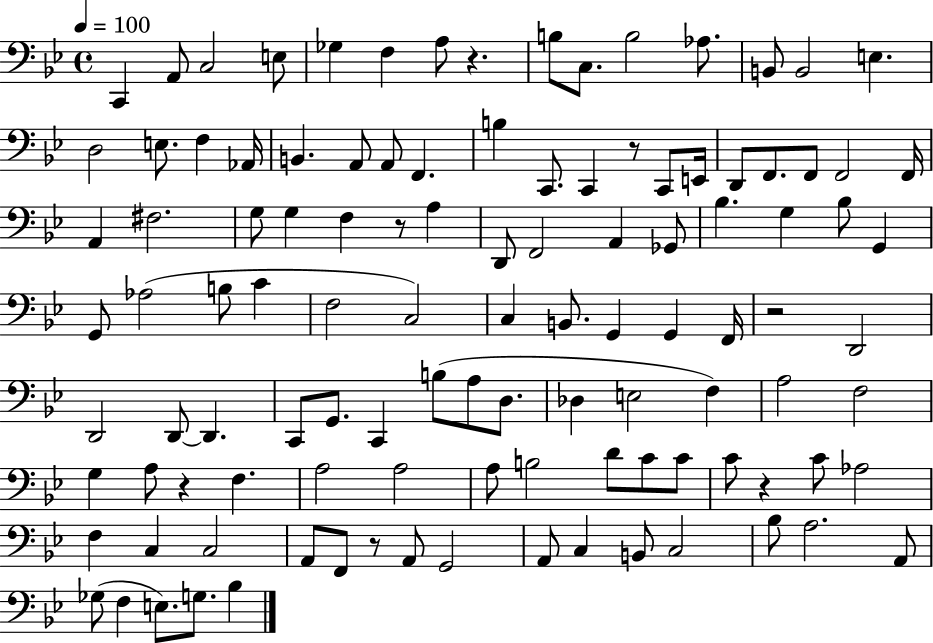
X:1
T:
M:C
L:1/8
Q:1/4=100
K:Bb clef=bass
C,,2 A,, C,4 =E, | _G,2 F,2 A, z3 | =B, C,3/2 =B,4 _A,3/2 | =B,, =B,,4 =E,3 |
D,4 =E,3/2 F,2 _A,,/2 | =B,,3 A,, A,, F,,3 | =B,2 C,,3/2 C,,2 z C,, =E,,/2 | D,, F,,3/2 F,, F,,4 F,,/2 |
A,,2 ^F,6 | G, G,2 F,2 z A,2 | D,, F,,4 A,,2 _G,, | B,3 G,2 B, G,,2 |
G,, (_A,4 =B, C2 | F,4 C,4) | C,2 =B,,3/2 G,,2 G,,2 F,,/2 | z4 D,,4 |
D,,4 D,,- D,,3 | C,, G,,3/2 C,,2 (=B, A, D,3/2 | _D,2 =E,4 F,2) | A,4 F,4 |
G,2 A, z2 F,3 | A,4 A,4 | A, =B,4 D C C | C z2 C _A,4 |
F,2 C,2 C,4 | A,, F,, z A,, G,,4 | A,, C,2 =B,, C,4 | B, A,6 A,, |
(_G, F,2 =E,3/2) =G,3/2 B,2 |]